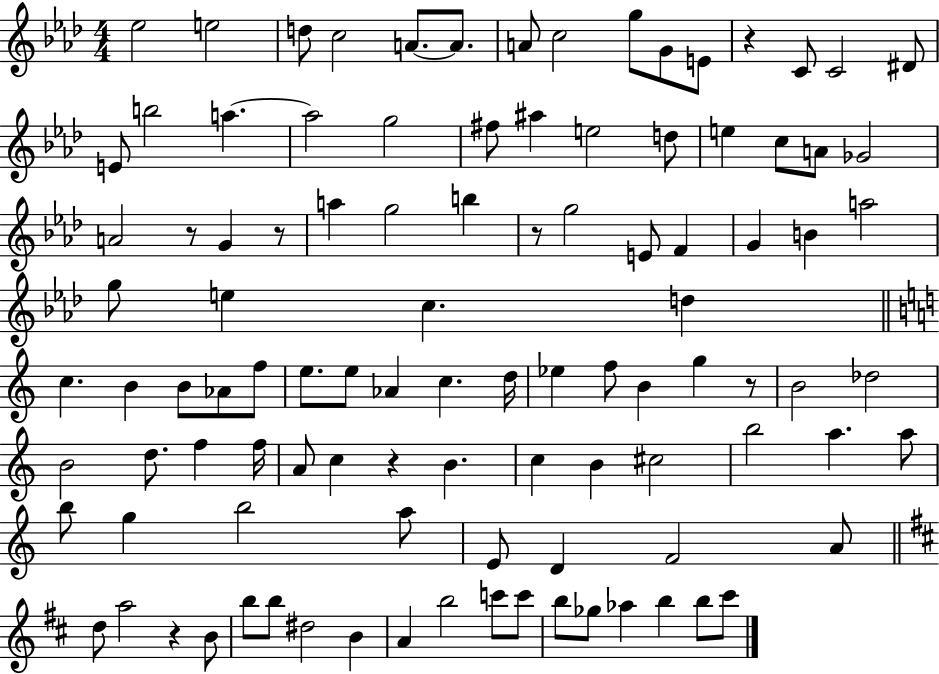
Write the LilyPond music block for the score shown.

{
  \clef treble
  \numericTimeSignature
  \time 4/4
  \key aes \major
  ees''2 e''2 | d''8 c''2 a'8.~ a'8. | a'8 c''2 g''8 g'8 e'8 | r4 c'8 c'2 dis'8 | \break e'8 b''2 a''4.~ | a''2 g''2 | fis''8 ais''4 e''2 d''8 | e''4 c''8 a'8 ges'2 | \break a'2 r8 g'4 r8 | a''4 g''2 b''4 | r8 g''2 e'8 f'4 | g'4 b'4 a''2 | \break g''8 e''4 c''4. d''4 | \bar "||" \break \key a \minor c''4. b'4 b'8 aes'8 f''8 | e''8. e''8 aes'4 c''4. d''16 | ees''4 f''8 b'4 g''4 r8 | b'2 des''2 | \break b'2 d''8. f''4 f''16 | a'8 c''4 r4 b'4. | c''4 b'4 cis''2 | b''2 a''4. a''8 | \break b''8 g''4 b''2 a''8 | e'8 d'4 f'2 a'8 | \bar "||" \break \key d \major d''8 a''2 r4 b'8 | b''8 b''8 dis''2 b'4 | a'4 b''2 c'''8 c'''8 | b''8 ges''8 aes''4 b''4 b''8 cis'''8 | \break \bar "|."
}